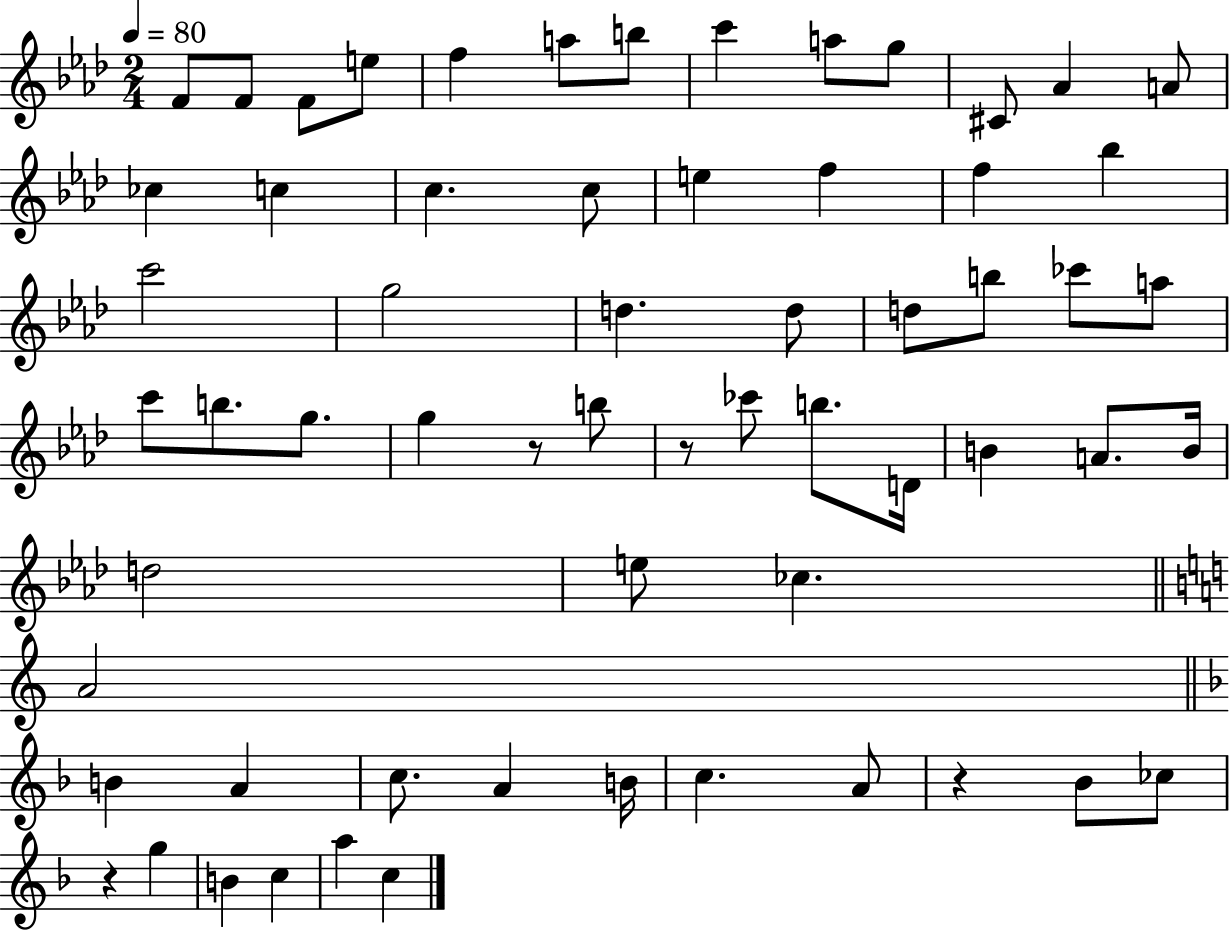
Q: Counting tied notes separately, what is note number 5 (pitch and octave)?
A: F5